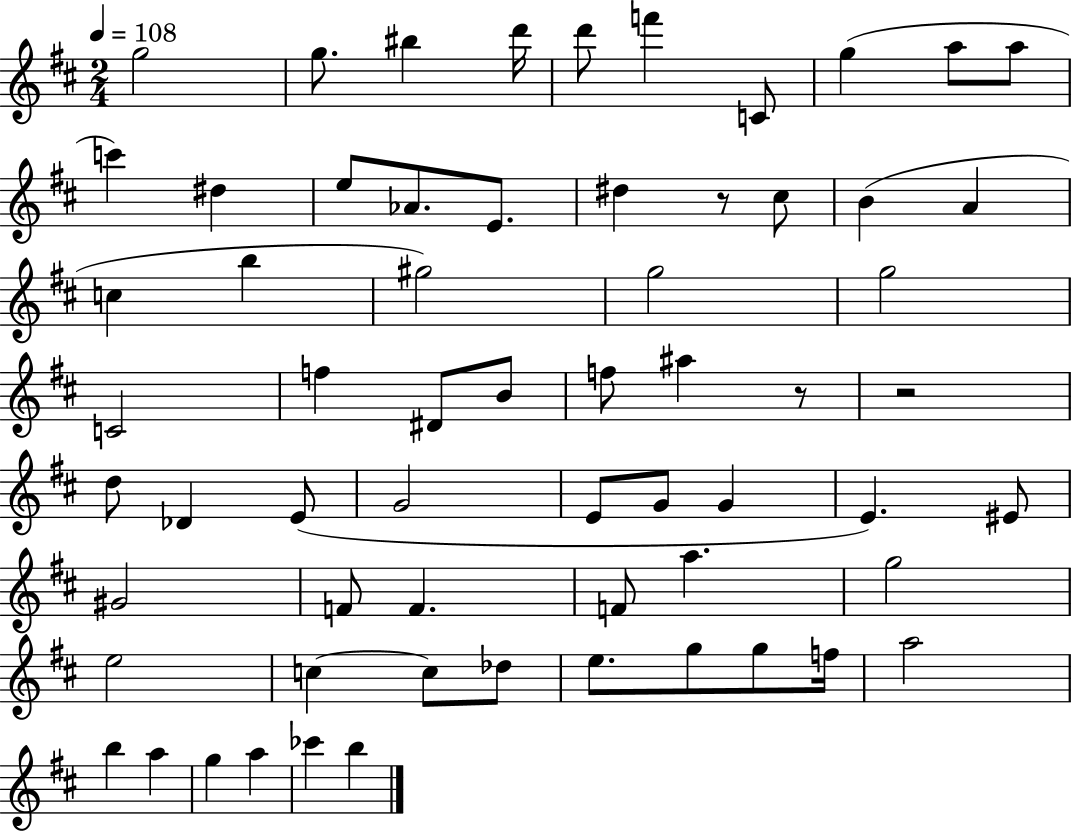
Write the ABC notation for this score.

X:1
T:
M:2/4
L:1/8
Q:1/4=108
K:D
g4 | g3/2 ^b2 d'/2 | d' =f'2 =C | (g2 a a |
=c'2) ^d2 | e _A3/2 E3/2 | ^d2 z c | (B2 A2 |
=c2 b2 | ^g4) | g4 | g4 |
=C4 | =f2 ^D B | =f ^a2 z | z4 |
d _D2 (E | G4 | E G G2 | E3) ^E |
^G4 | =F =F3 | =F a3 | g4 |
e4 | =c2- =c _d | e3/2 g g =f/2 | a4 |
b2 a2 | g2 a2 | _c'2 b2 |]